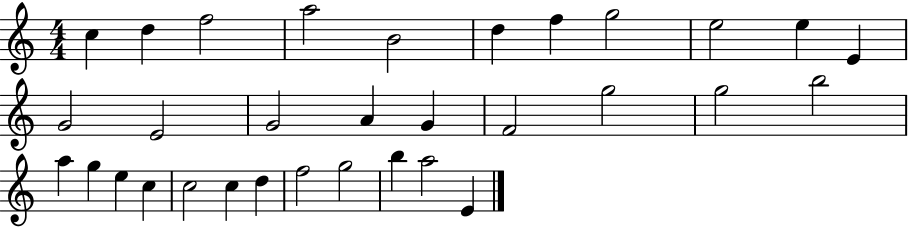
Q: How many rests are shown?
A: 0